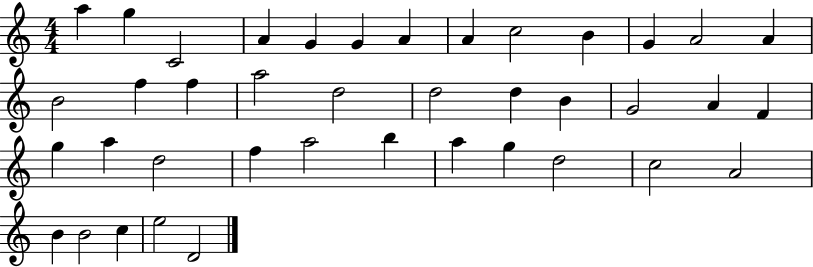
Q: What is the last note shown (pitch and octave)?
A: D4